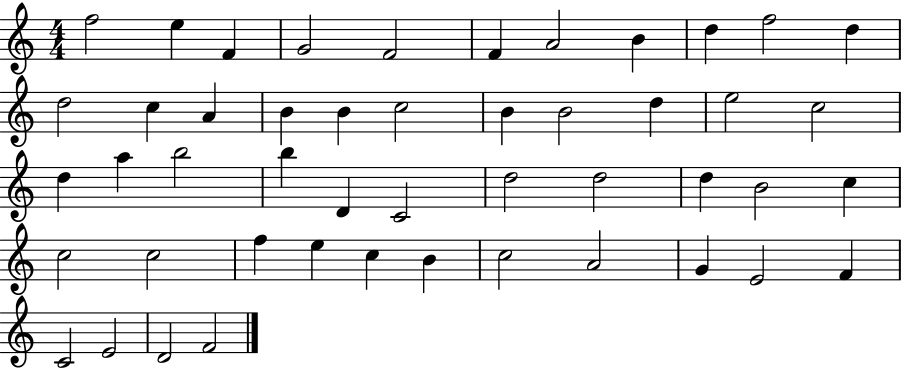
{
  \clef treble
  \numericTimeSignature
  \time 4/4
  \key c \major
  f''2 e''4 f'4 | g'2 f'2 | f'4 a'2 b'4 | d''4 f''2 d''4 | \break d''2 c''4 a'4 | b'4 b'4 c''2 | b'4 b'2 d''4 | e''2 c''2 | \break d''4 a''4 b''2 | b''4 d'4 c'2 | d''2 d''2 | d''4 b'2 c''4 | \break c''2 c''2 | f''4 e''4 c''4 b'4 | c''2 a'2 | g'4 e'2 f'4 | \break c'2 e'2 | d'2 f'2 | \bar "|."
}